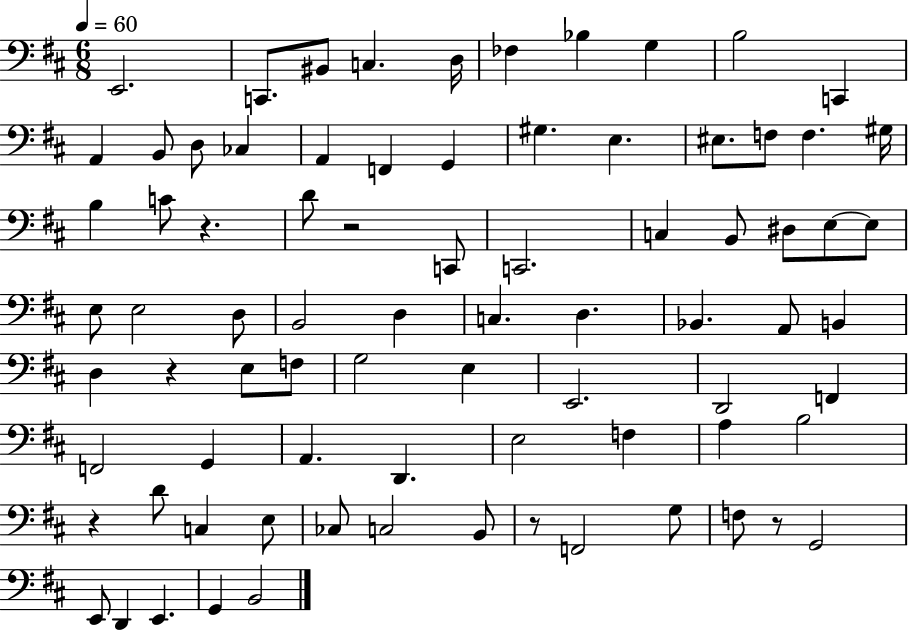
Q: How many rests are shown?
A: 6